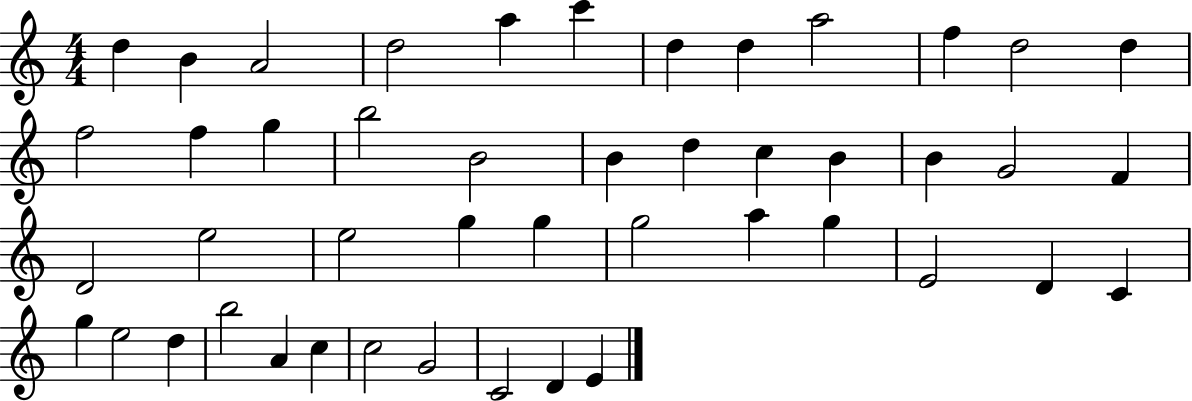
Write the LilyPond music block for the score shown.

{
  \clef treble
  \numericTimeSignature
  \time 4/4
  \key c \major
  d''4 b'4 a'2 | d''2 a''4 c'''4 | d''4 d''4 a''2 | f''4 d''2 d''4 | \break f''2 f''4 g''4 | b''2 b'2 | b'4 d''4 c''4 b'4 | b'4 g'2 f'4 | \break d'2 e''2 | e''2 g''4 g''4 | g''2 a''4 g''4 | e'2 d'4 c'4 | \break g''4 e''2 d''4 | b''2 a'4 c''4 | c''2 g'2 | c'2 d'4 e'4 | \break \bar "|."
}